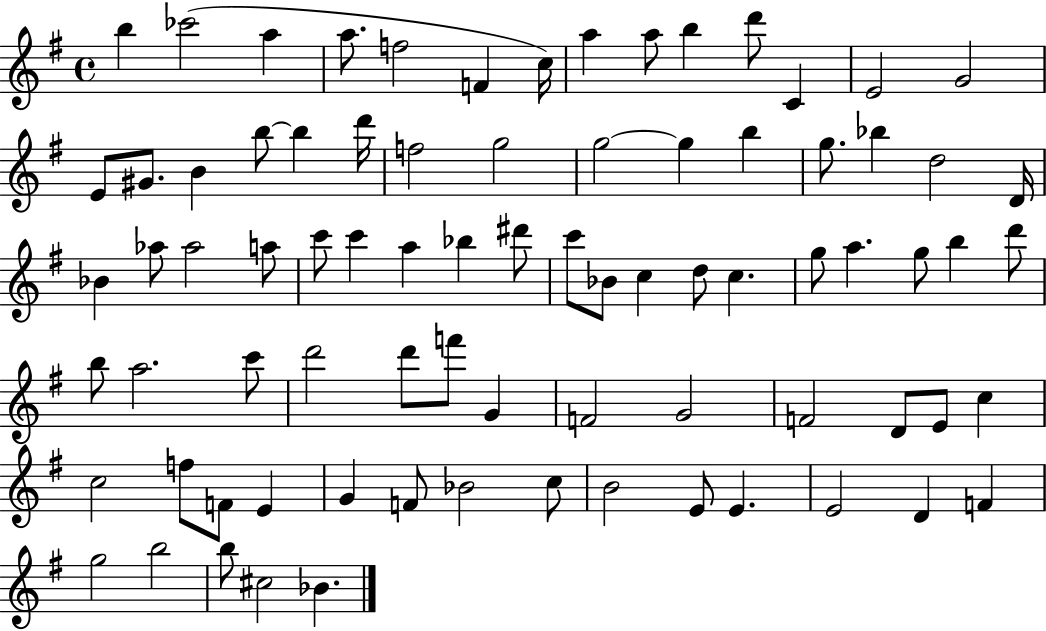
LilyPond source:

{
  \clef treble
  \time 4/4
  \defaultTimeSignature
  \key g \major
  b''4 ces'''2( a''4 | a''8. f''2 f'4 c''16) | a''4 a''8 b''4 d'''8 c'4 | e'2 g'2 | \break e'8 gis'8. b'4 b''8~ b''4 d'''16 | f''2 g''2 | g''2~ g''4 b''4 | g''8. bes''4 d''2 d'16 | \break bes'4 aes''8 aes''2 a''8 | c'''8 c'''4 a''4 bes''4 dis'''8 | c'''8 bes'8 c''4 d''8 c''4. | g''8 a''4. g''8 b''4 d'''8 | \break b''8 a''2. c'''8 | d'''2 d'''8 f'''8 g'4 | f'2 g'2 | f'2 d'8 e'8 c''4 | \break c''2 f''8 f'8 e'4 | g'4 f'8 bes'2 c''8 | b'2 e'8 e'4. | e'2 d'4 f'4 | \break g''2 b''2 | b''8 cis''2 bes'4. | \bar "|."
}